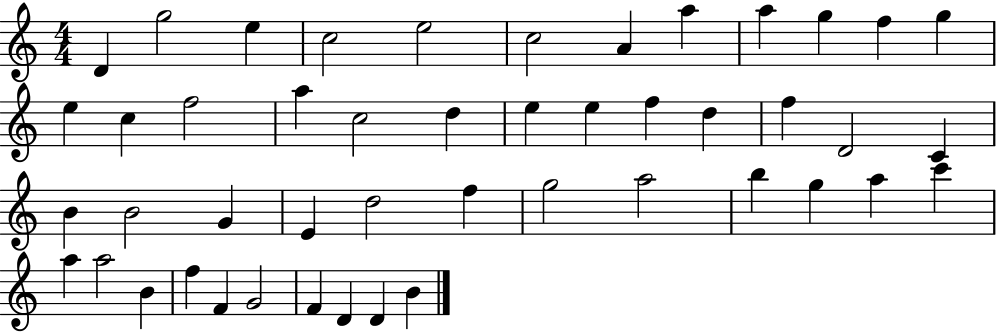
{
  \clef treble
  \numericTimeSignature
  \time 4/4
  \key c \major
  d'4 g''2 e''4 | c''2 e''2 | c''2 a'4 a''4 | a''4 g''4 f''4 g''4 | \break e''4 c''4 f''2 | a''4 c''2 d''4 | e''4 e''4 f''4 d''4 | f''4 d'2 c'4 | \break b'4 b'2 g'4 | e'4 d''2 f''4 | g''2 a''2 | b''4 g''4 a''4 c'''4 | \break a''4 a''2 b'4 | f''4 f'4 g'2 | f'4 d'4 d'4 b'4 | \bar "|."
}